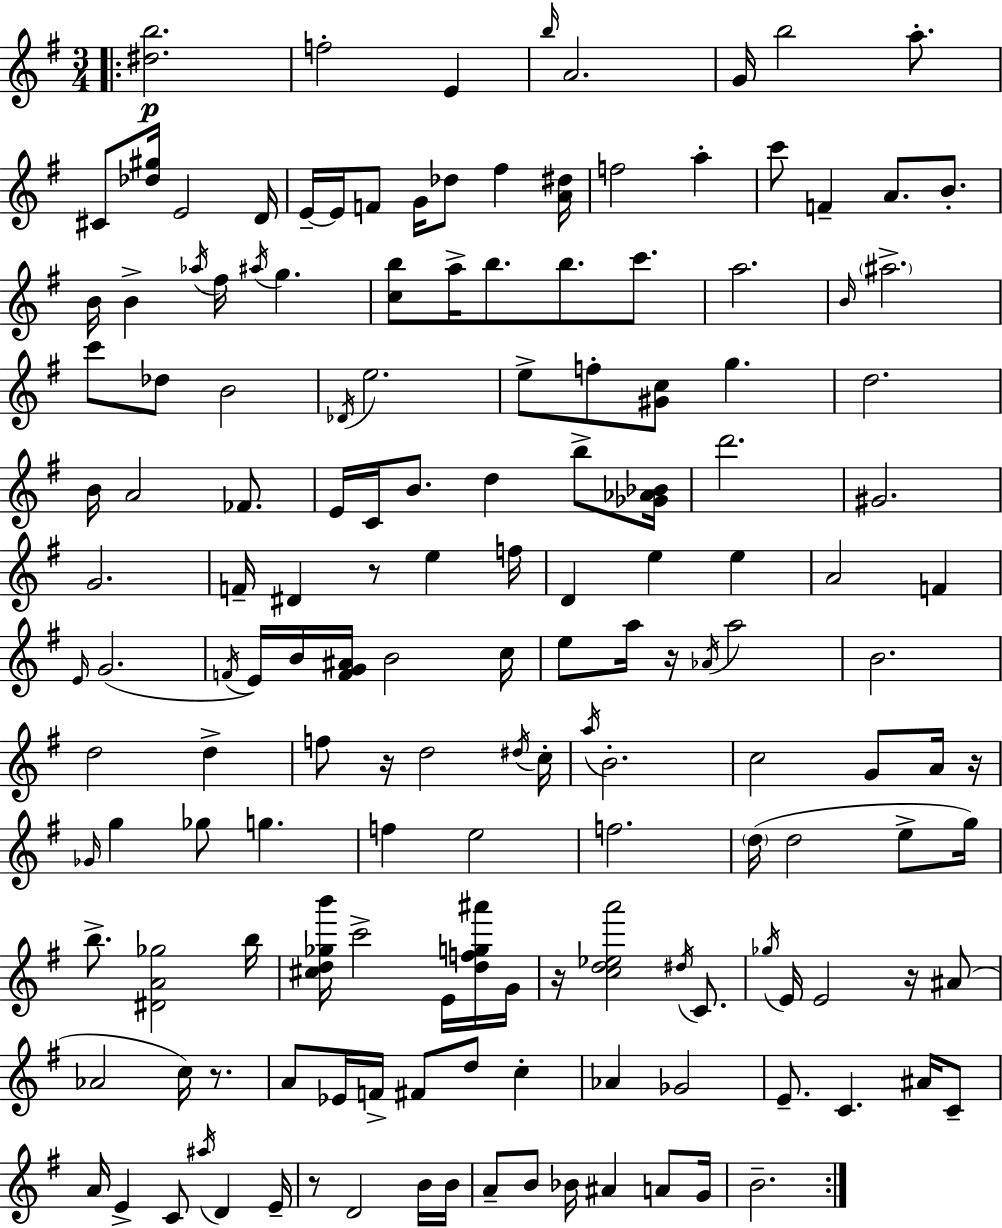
[D#5,B5]/h. F5/h E4/q {B5/s} A4/h. G4/s B5/h A5/e. C#4/e [Db5,G#5]/s E4/h D4/s E4/s E4/s F4/e G4/s Db5/e F#5/q [A4,D#5]/s F5/h A5/q C6/e F4/q A4/e. B4/e. B4/s B4/q {Ab5/s} F#5/s {A#5/s} G5/q. [C5,B5]/e A5/s B5/e. B5/e. C6/e. A5/h. {B4/s} A#5/h. C6/e Db5/e B4/h {Db4/s} E5/h. E5/e F5/e [G#4,C5]/e G5/q. D5/h. B4/s A4/h Fb4/e. E4/s C4/s B4/e. D5/q B5/e [Gb4,Ab4,Bb4]/s D6/h. G#4/h. G4/h. F4/s D#4/q R/e E5/q F5/s D4/q E5/q E5/q A4/h F4/q {E4/s} G4/h. {F4/s} E4/s B4/s [F4,G4,A#4]/s B4/h C5/s E5/e A5/s R/s {Ab4/s} A5/h B4/h. D5/h D5/q F5/e R/s D5/h {D#5/s} C5/s {A5/s} B4/h. C5/h G4/e A4/s R/s {Gb4/s} G5/q Gb5/e G5/q. F5/q E5/h F5/h. D5/s D5/h E5/e G5/s B5/e. [D#4,A4,Gb5]/h B5/s [C#5,D5,Gb5,B6]/s C6/h E4/s [D5,F5,G5,A#6]/s G4/s R/s [C5,D5,Eb5,A6]/h {D#5/s} C4/e. {Gb5/s} E4/s E4/h R/s A#4/e Ab4/h C5/s R/e. A4/e Eb4/s F4/s F#4/e D5/e C5/q Ab4/q Gb4/h E4/e. C4/q. A#4/s C4/e A4/s E4/q C4/e {A#5/s} D4/q E4/s R/e D4/h B4/s B4/s A4/e B4/e Bb4/s A#4/q A4/e G4/s B4/h.